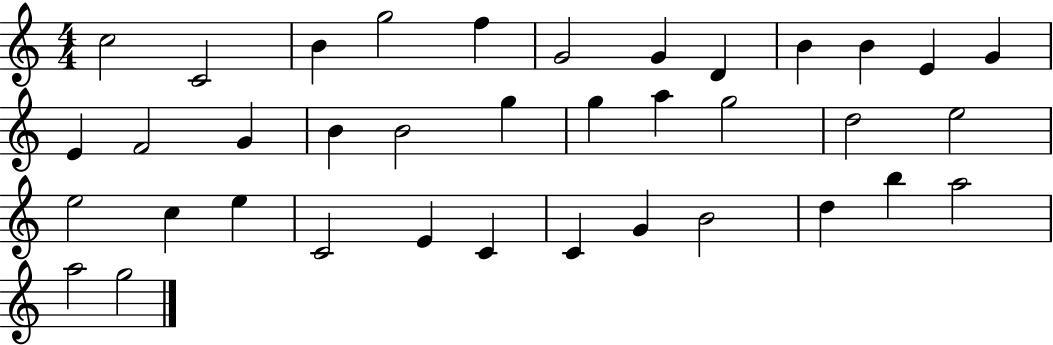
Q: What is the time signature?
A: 4/4